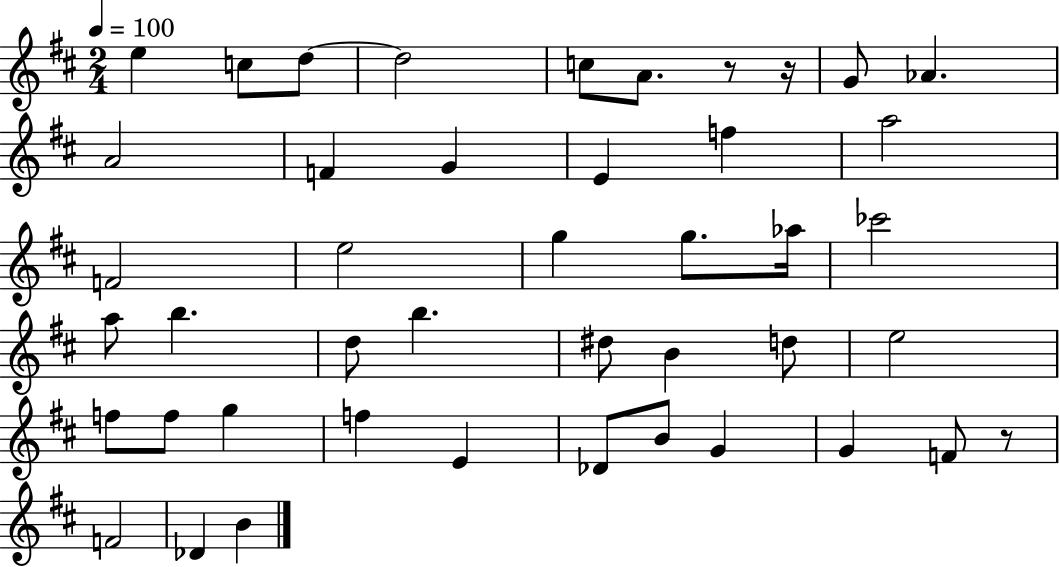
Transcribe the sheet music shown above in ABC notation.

X:1
T:
M:2/4
L:1/8
Q:1/4=100
K:D
e2 =c d- | d4 | =c A3/2 z z/2 | G _A3 |
A4 | =F2 G2 | E2 =f2 | a4 |
=F4 | e4 | g2 g3/2 _a/2 | _c'4 |
a b3 | d b3 | ^d B2 =d | e4 |
=f =f g2 | =f2 E2 | _D B G2 | G2 =F z |
=F4 | _D2 B2 |]